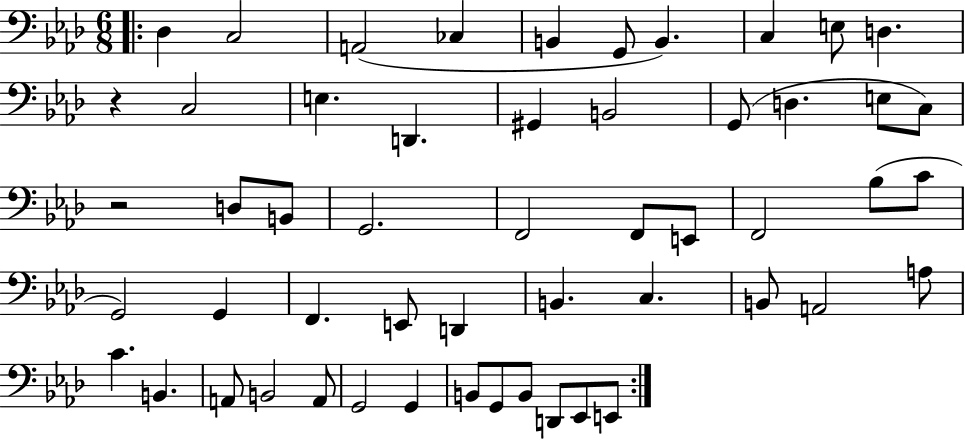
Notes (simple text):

Db3/q C3/h A2/h Cb3/q B2/q G2/e B2/q. C3/q E3/e D3/q. R/q C3/h E3/q. D2/q. G#2/q B2/h G2/e D3/q. E3/e C3/e R/h D3/e B2/e G2/h. F2/h F2/e E2/e F2/h Bb3/e C4/e G2/h G2/q F2/q. E2/e D2/q B2/q. C3/q. B2/e A2/h A3/e C4/q. B2/q. A2/e B2/h A2/e G2/h G2/q B2/e G2/e B2/e D2/e Eb2/e E2/e